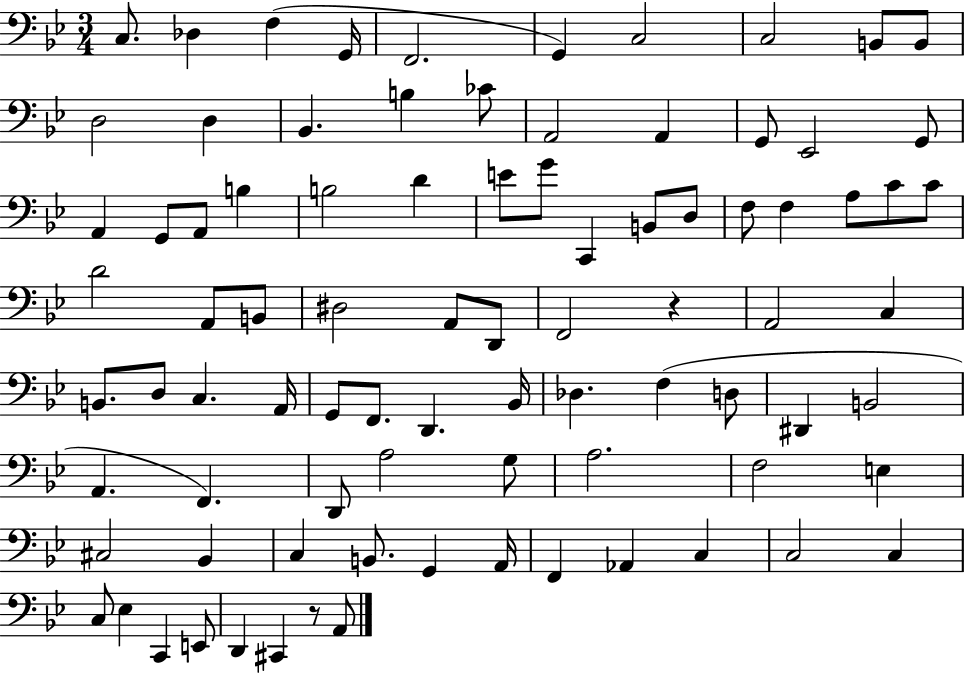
{
  \clef bass
  \numericTimeSignature
  \time 3/4
  \key bes \major
  c8. des4 f4( g,16 | f,2. | g,4) c2 | c2 b,8 b,8 | \break d2 d4 | bes,4. b4 ces'8 | a,2 a,4 | g,8 ees,2 g,8 | \break a,4 g,8 a,8 b4 | b2 d'4 | e'8 g'8 c,4 b,8 d8 | f8 f4 a8 c'8 c'8 | \break d'2 a,8 b,8 | dis2 a,8 d,8 | f,2 r4 | a,2 c4 | \break b,8. d8 c4. a,16 | g,8 f,8. d,4. bes,16 | des4. f4( d8 | dis,4 b,2 | \break a,4. f,4.) | d,8 a2 g8 | a2. | f2 e4 | \break cis2 bes,4 | c4 b,8. g,4 a,16 | f,4 aes,4 c4 | c2 c4 | \break c8 ees4 c,4 e,8 | d,4 cis,4 r8 a,8 | \bar "|."
}